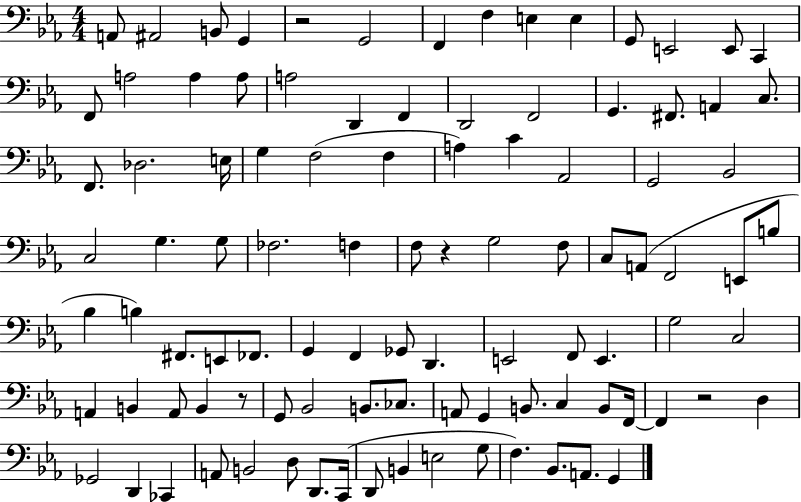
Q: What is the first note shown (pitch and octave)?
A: A2